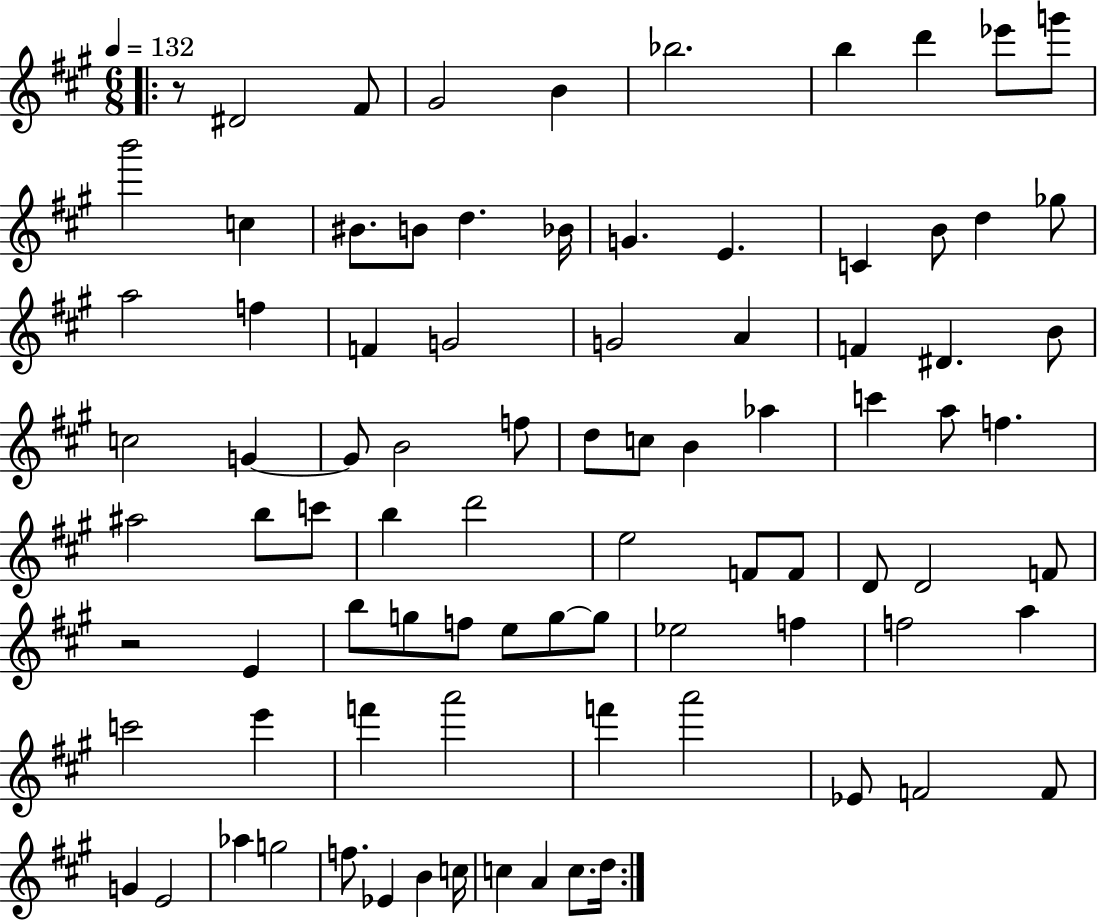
{
  \clef treble
  \numericTimeSignature
  \time 6/8
  \key a \major
  \tempo 4 = 132
  \repeat volta 2 { \bar ".|:" r8 dis'2 fis'8 | gis'2 b'4 | bes''2. | b''4 d'''4 ees'''8 g'''8 | \break b'''2 c''4 | bis'8. b'8 d''4. bes'16 | g'4. e'4. | c'4 b'8 d''4 ges''8 | \break a''2 f''4 | f'4 g'2 | g'2 a'4 | f'4 dis'4. b'8 | \break c''2 g'4~ | g'8 b'2 f''8 | d''8 c''8 b'4 aes''4 | c'''4 a''8 f''4. | \break ais''2 b''8 c'''8 | b''4 d'''2 | e''2 f'8 f'8 | d'8 d'2 f'8 | \break r2 e'4 | b''8 g''8 f''8 e''8 g''8~ g''8 | ees''2 f''4 | f''2 a''4 | \break c'''2 e'''4 | f'''4 a'''2 | f'''4 a'''2 | ees'8 f'2 f'8 | \break g'4 e'2 | aes''4 g''2 | f''8. ees'4 b'4 c''16 | c''4 a'4 c''8. d''16 | \break }
}